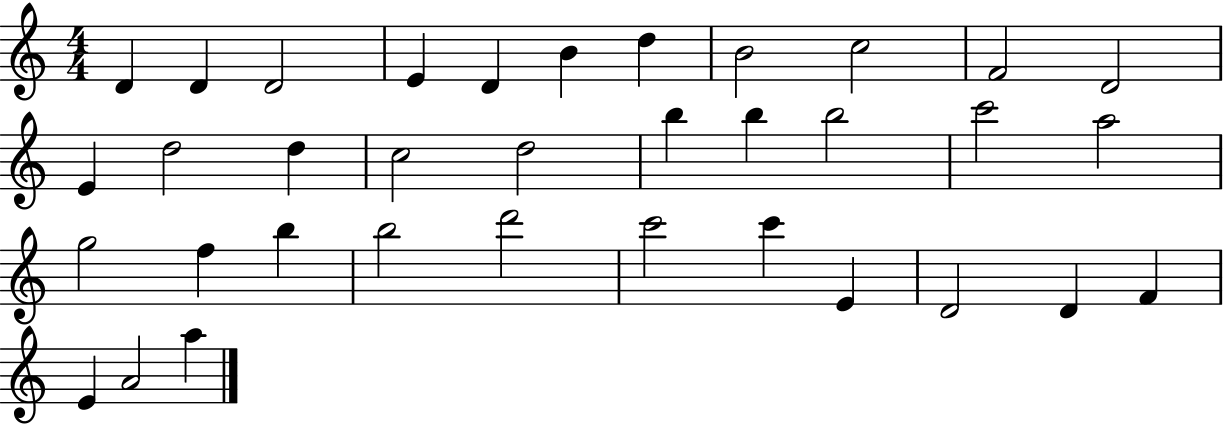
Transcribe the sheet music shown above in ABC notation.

X:1
T:
M:4/4
L:1/8
K:C
D2 D2 D4 | E2 D2 B2 d2 | B4 c4 | F4 D4 |
E2 d4 d2 | c4 d4 | b2 b2 b4 | c'4 a4 |
g4 f2 b2 | b4 d'4 | c'4 c'2 E2 | D4 D2 F2 |
E2 A4 a2 |]